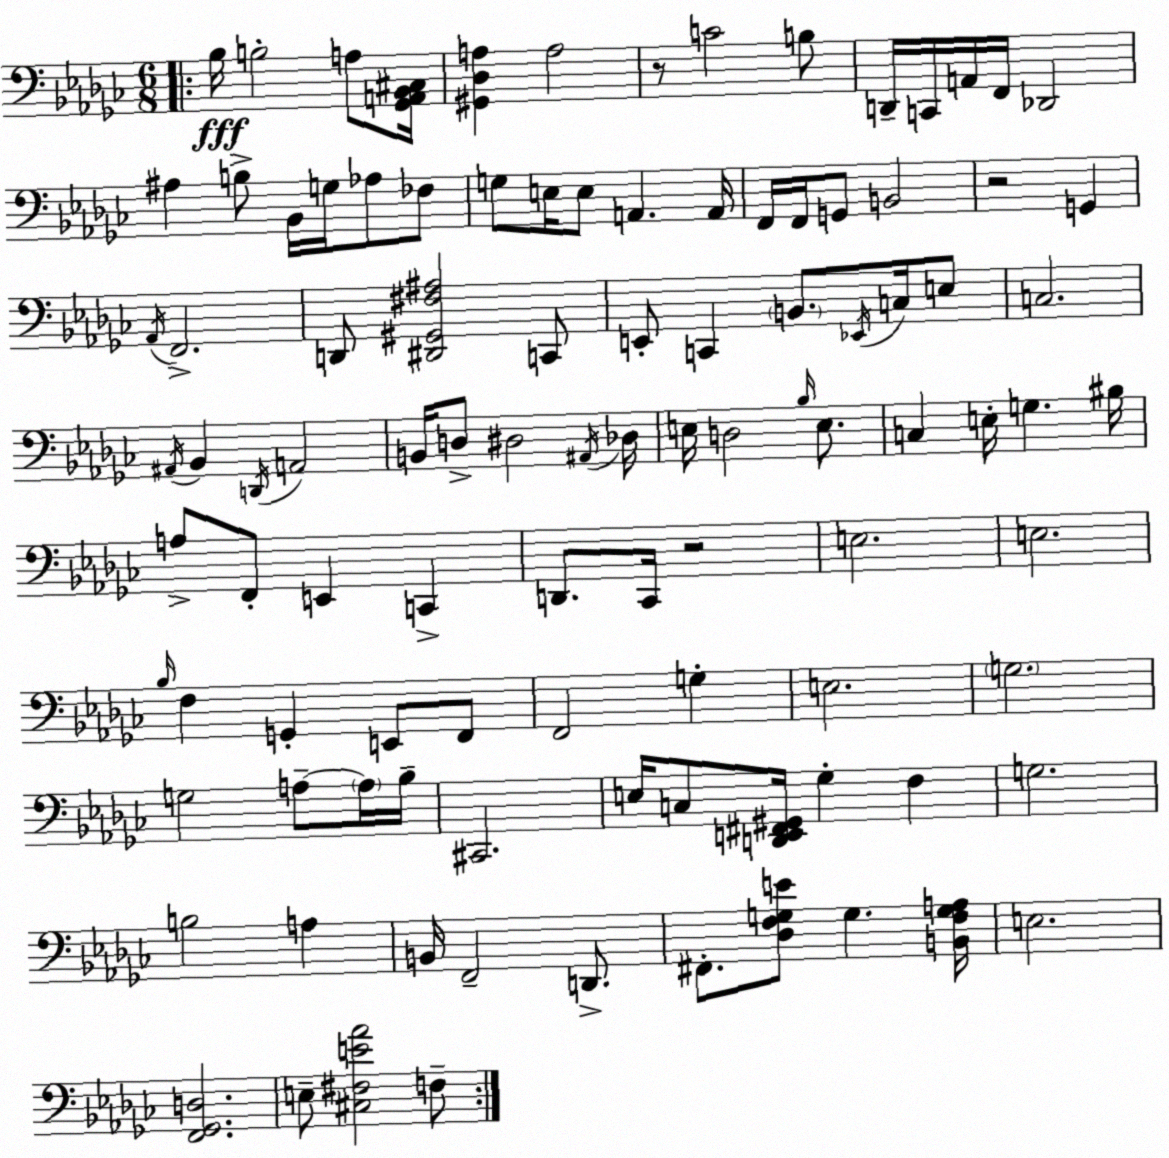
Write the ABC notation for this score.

X:1
T:
M:6/8
L:1/8
K:Ebm clef=bass
|: !fff!B,/2 .=B,4 =A, [G,,=A,,_B,,^C,]/2 | [^G,,D,=A,]2 =A,4 | z =C4 =B, | !tenuto!=D,,/2 =C,,/2 =A,,/2 F,,/2 _D,,4 |
^A,2 !accent!=B, _B,,/2 =G,/2 _A, _F, | =G, =E,/2 =E, =A,,3 =A,,/2 | F,,/2 F,,/2 =G,, =B,,4 | z4 =G,,2 |
{/A,,/2} !accent!F,,6 | =D,, [^D,,^G,,^F,^A,]4 =C,, | .=E,, =C,,2 =B,,3/2 {/_E,,/2} =C,/2 =E, | =C,6 |
{/^A,,/2} B,,2 {/=D,,/2} =A,,4 | =B,,/2 !accent!=D, ^D,4 {/^A,,/2} _D,/2 | =E,/2 =D,4 {B,/2} =E,3/2 | =C,2 .=E,/2 =G,3 ^B,/2 |
!accent!=A, .F,, =E,,2 !accent!=C,,2 | =D,,3/2 C,,/2 z4 | =E,6 | =E,6 |
{B,/2} F,2 .=G,,2 =E,, F,, | F,,4 .=G,2 | =E,6 | =G,6 |
=G,4 !tenuto!=A,- =A,/2 !tenuto!B,/2 | ^C,,6 | =E,/2 =C, [=D,,=E,,^F,,^G,,]/2 ._G,2 =F,2 | =G,6 |
=B,4 =A,2 | =B,,/2 !tenuto!F,,4 !accent!=D,,3/2 | .^F,,3/2 [D,=F,=G,=E] =G,3 [=B,,=F,=G,=A,]/2 | =E,6 |
[F,,G,,=D,]6 | !tenuto!=E, [^C,^F,=EA]4 !tenuto!=F, :|